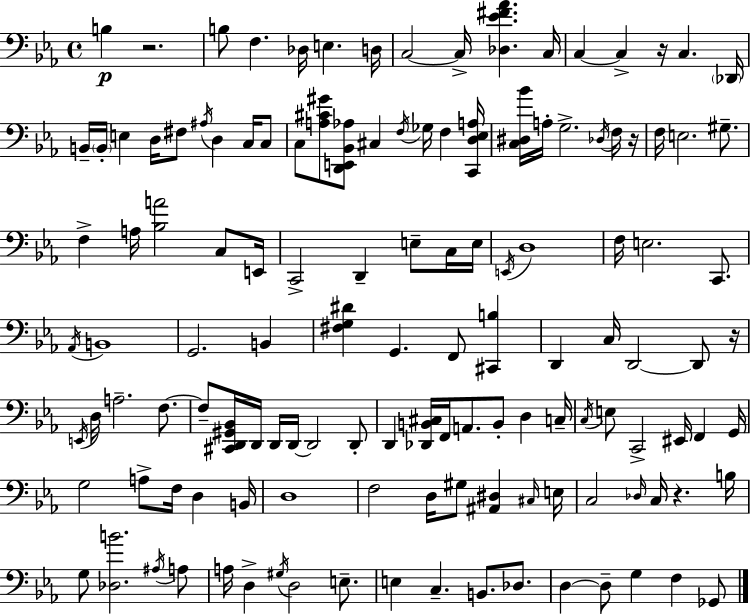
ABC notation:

X:1
T:
M:C
L:1/8
K:Cm clef=bass
!p!=B,2 z6 | =B, F,3 _D,/2 =E,3 =D,/2 | C,4- !accent!C,/2 [_D,E^FA]3 C,/2 | C,2- !accent!C,2 z/2 C,3 _D,,/2 |
!tenuto!=B,,/2 .=B,,/2 =E,2 D,/2 ^F, {/^A,/2} D,2 C,/2 C, | C, [=A,^C^G] [D,,=E,,B,,_A,] ^C,2 {/F,/2} _G,/2 F,2 [=C,,D,_E,=A,]/2 | [C,^D,B]/2 .=A,/2 !accent!G,6 {/_D,/2} F,/2 z/2 | F,/2 =E,6 !tenuto!^G,3/2 |
!accent!F,2 =A,/2 [B,=A]4 C, =E,,/2 | !accent!C,,4 !tenuto!D,,2 !tenuto!=E, C,/2 =E,/2 | {/=E,,/2} D,8 | F,/2 =E,6 C,,3/2 |
{/A,,/2} =B,,8 | G,,6 =B,,2 | [^F,G,^D]2 G,,3 =F,, [^C,,=B,]2 | D,,2 C,/2 D,,4- D,, z/2 |
{/=E,,/2} D,/2 !tenuto!=A,6 F,3/2- | !tenuto!F, [^C,,D,,^G,,B,,]/2 D,,/2 D,,/2 D,,/2- D,,4 .D,, | D,,2 [_D,,=B,,^C,]/2 F,,/2 =A,,3/2 .=B,, =D,2 !tenuto!=C,/2 | {/C,/2} =E, !accent!C,,4 ^E,,/2 F,,2 G,,/2 |
G,4 !accent!=A, F,/2 D,2 =B,,/2 | D,8 | F,4 D,/2 ^G, [^A,,^D,]2 {^C,/2} =E,/2 | C,4 {_D,/2} C,/2 z3 =B,/2 |
G, [_D,=B]6 {/^A,/2} =A, | =A,/2 !accent!D,2 {/^G,/2} D,4 !tenuto!=E,3/2 | =E,2 !tenuto!C,3 =B,,3/2 _D,3/2 | D,2- !tenuto!D, G,2 F,2 _G,, |]